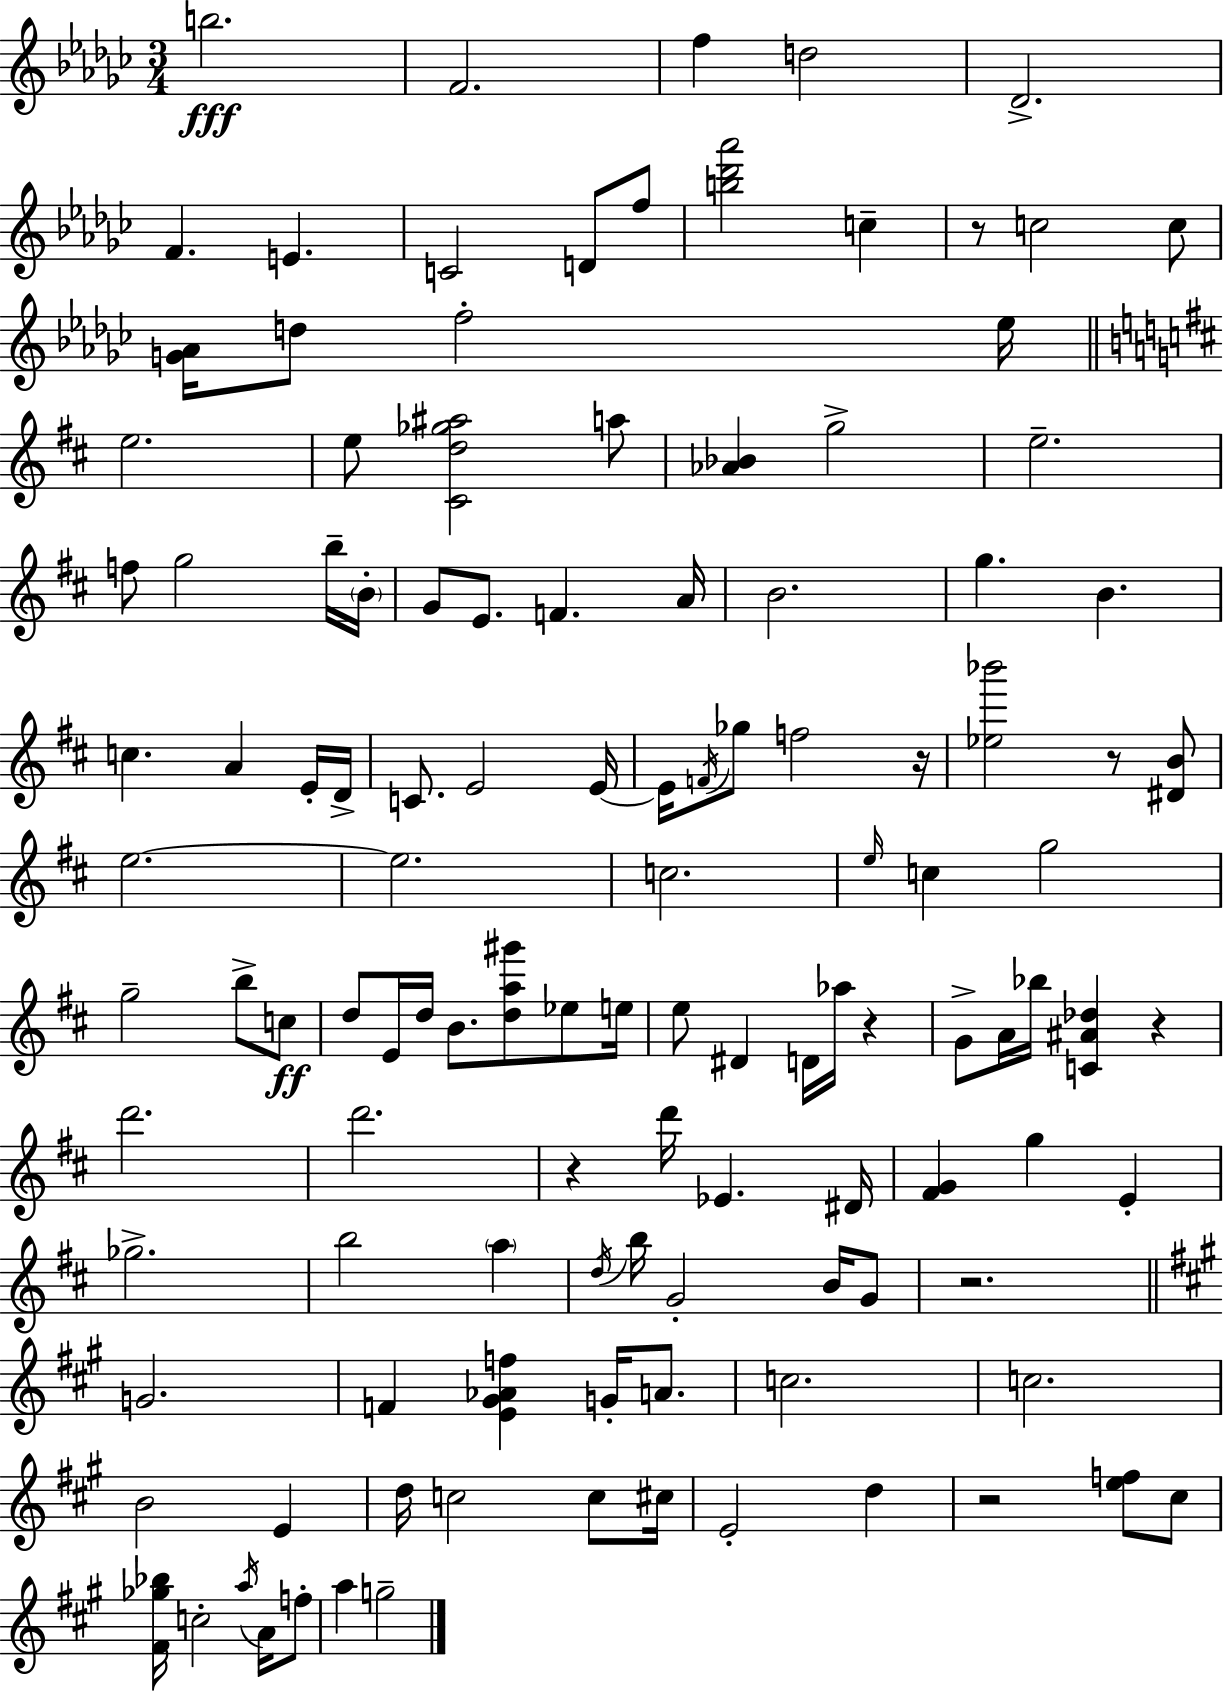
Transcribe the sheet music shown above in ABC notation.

X:1
T:
M:3/4
L:1/8
K:Ebm
!fff!=b6 | F6 | f2 =d4 | !accent!D6 |
F3 =E3 | =C4 =D f | [=bd'a']4 !tenuto!=c2 | z =c4 =c |
[=GA]/2 =d .f4 e/2 ||
K:D
e6 | e [Cd_g^a]4 =a | [_A_B]2 !accent!g4 | !tenuto!e6 |
=f g4 !tenuto!b/2 .B/2 | G E3/2 =F3 A/2 | B6 | g3 B3 |
=c3 A2 .E/2 !accent!D/2 | =C3/2 E4 E/2- | E/2 {/=F/2} _g =f4 z/2 | [_e_b']4 z [^D=B] |
e6- | e6 | =c6 | {e/2} =c2 g4 |
!tenuto!g4 !accent!b !ff!=c | d E/2 d/2 B3/2 [da^g'] _e =e/2 | e ^D2 =D/2 _a/2 z2 | !accent!G A/2 _b/2 [=C^A_d]2 z2 |
d'6 | d'6 | z2 d'/2 _E3 ^D/2 | [FG]2 g2 .E2 |
!accent!_g6 | b4 a2 | {/d/2} b/2 .G4 B/2 G | z6 ||
K:A
=G6 | =F2 [EG_A=f]2 .=G/2 =A3/2 | =c6 | =c6 |
B4 E2 | d/2 =c4 =c ^c/2 | .E4 d2 | z4 [e=f] c |
[F_g_b]/2 .=c4 {/a/2} A/2 .=f | a2 !tenuto!=g4 |]